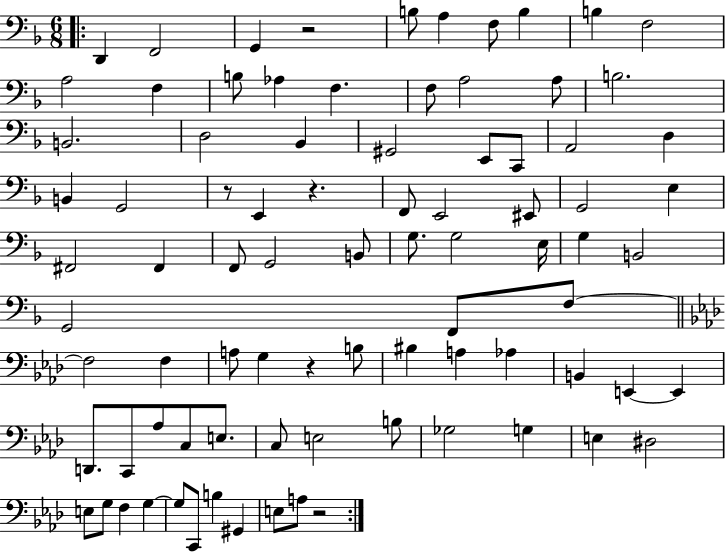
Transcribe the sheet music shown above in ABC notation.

X:1
T:
M:6/8
L:1/8
K:F clef=bass
|: D,,2 F,,4 | G,,2 z4 | =B, A,2 F, =B,2 | =B,2 F,4 |
A,4 F,2 | =B, _A,2 F,3 | F, A,4 A, | =B,6 |
=B,,6 | D,4 B,,2 | ^G,,4 E,, C,, | A,,4 D,2 |
=B,,2 G,,4 | z E,,2 z3 | F,, E,,4 ^E,, | G,,4 E,2 |
^F,,4 ^F,,2 | F,, G,,4 =B,, | G,3/2 G,4 E,/2 | G,2 =B,,4 |
G,,4 F,, F,- ||
K:Ab clef=bass
F,4 F,2 | =A, G,2 z2 =B, | ^B,2 =A,2 _A,2 | =B,,2 =E,,2- =E,,2 |
=D,,3/2 C,, A, C, =E,3/2 | C, =E,4 =B, | _G,4 =G,2 | =E,2 ^D,4 |
=E, G, F,2 G,2- | G, C,, =B,2 ^G,,2 | =E, =A, z4 :|